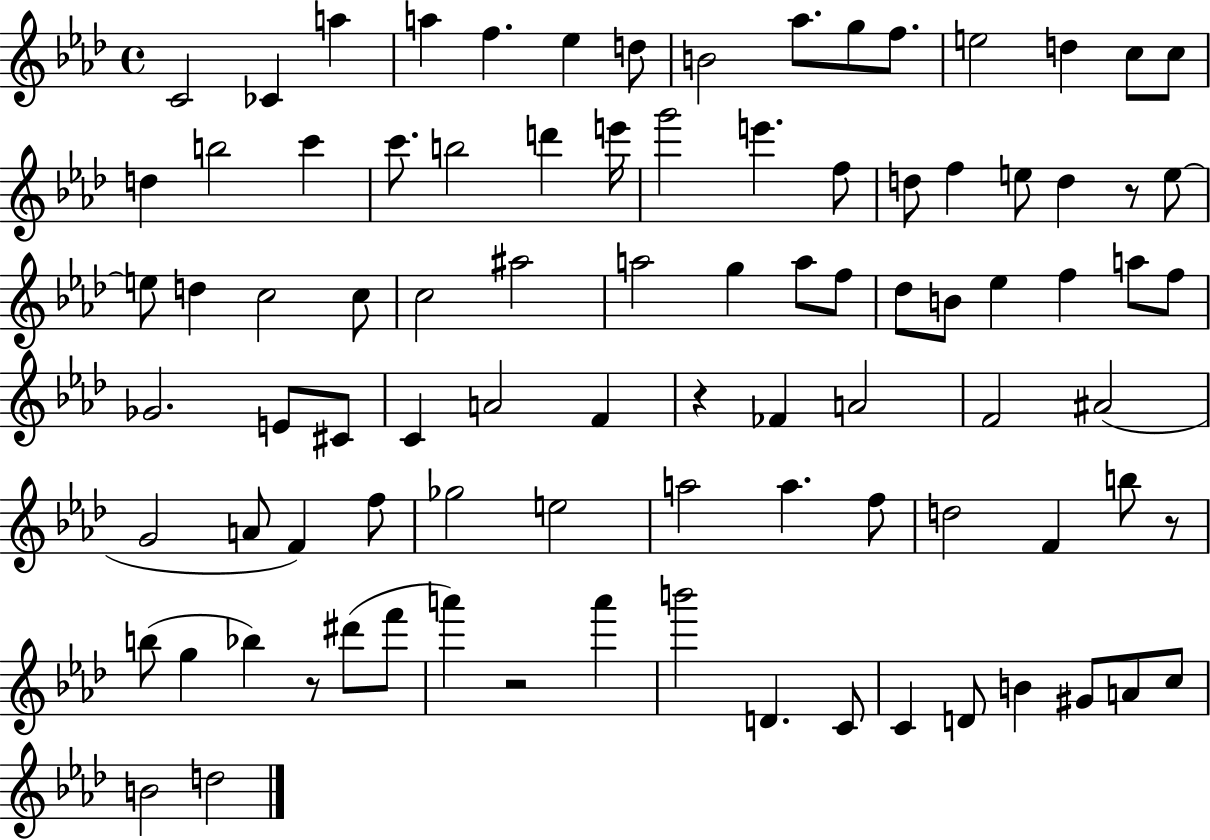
C4/h Cb4/q A5/q A5/q F5/q. Eb5/q D5/e B4/h Ab5/e. G5/e F5/e. E5/h D5/q C5/e C5/e D5/q B5/h C6/q C6/e. B5/h D6/q E6/s G6/h E6/q. F5/e D5/e F5/q E5/e D5/q R/e E5/e E5/e D5/q C5/h C5/e C5/h A#5/h A5/h G5/q A5/e F5/e Db5/e B4/e Eb5/q F5/q A5/e F5/e Gb4/h. E4/e C#4/e C4/q A4/h F4/q R/q Fb4/q A4/h F4/h A#4/h G4/h A4/e F4/q F5/e Gb5/h E5/h A5/h A5/q. F5/e D5/h F4/q B5/e R/e B5/e G5/q Bb5/q R/e D#6/e F6/e A6/q R/h A6/q B6/h D4/q. C4/e C4/q D4/e B4/q G#4/e A4/e C5/e B4/h D5/h